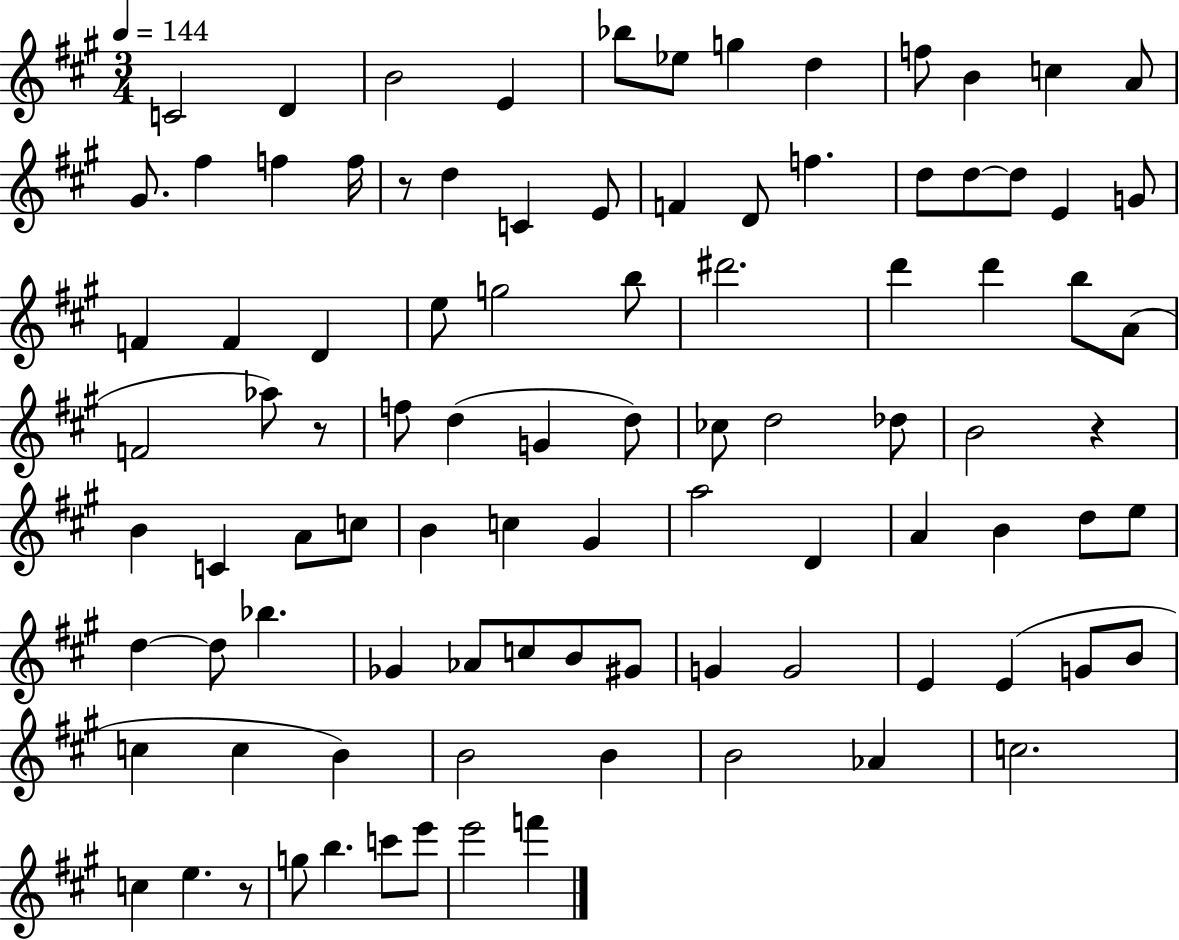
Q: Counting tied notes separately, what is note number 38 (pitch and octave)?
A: A4